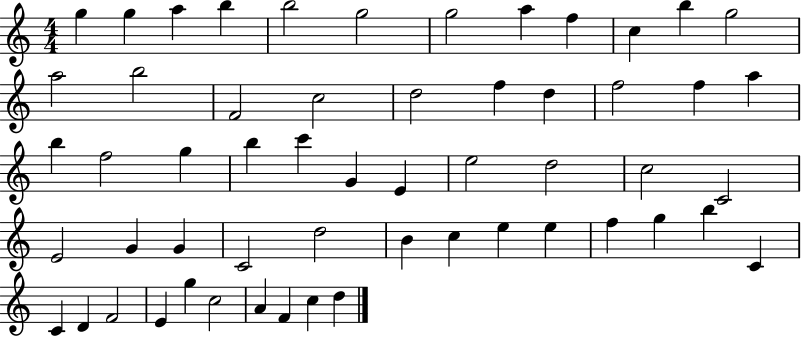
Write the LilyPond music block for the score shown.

{
  \clef treble
  \numericTimeSignature
  \time 4/4
  \key c \major
  g''4 g''4 a''4 b''4 | b''2 g''2 | g''2 a''4 f''4 | c''4 b''4 g''2 | \break a''2 b''2 | f'2 c''2 | d''2 f''4 d''4 | f''2 f''4 a''4 | \break b''4 f''2 g''4 | b''4 c'''4 g'4 e'4 | e''2 d''2 | c''2 c'2 | \break e'2 g'4 g'4 | c'2 d''2 | b'4 c''4 e''4 e''4 | f''4 g''4 b''4 c'4 | \break c'4 d'4 f'2 | e'4 g''4 c''2 | a'4 f'4 c''4 d''4 | \bar "|."
}